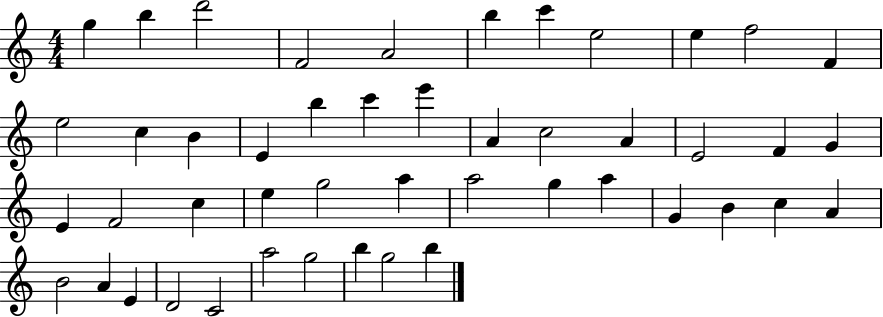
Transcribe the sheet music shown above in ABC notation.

X:1
T:
M:4/4
L:1/8
K:C
g2 b2 d'4 | F4 A4 | b2 c'2 e4 | e2 f4 F2 |
e4 c2 B2 | E2 b2 c'2 e'2 | A2 c4 A2 | E4 F2 G2 |
E2 F4 c2 | e2 g4 a2 | a4 g2 a2 | G2 B2 c2 A2 |
B4 A2 E2 | D4 C4 | a4 g4 | b2 g4 b2 |]